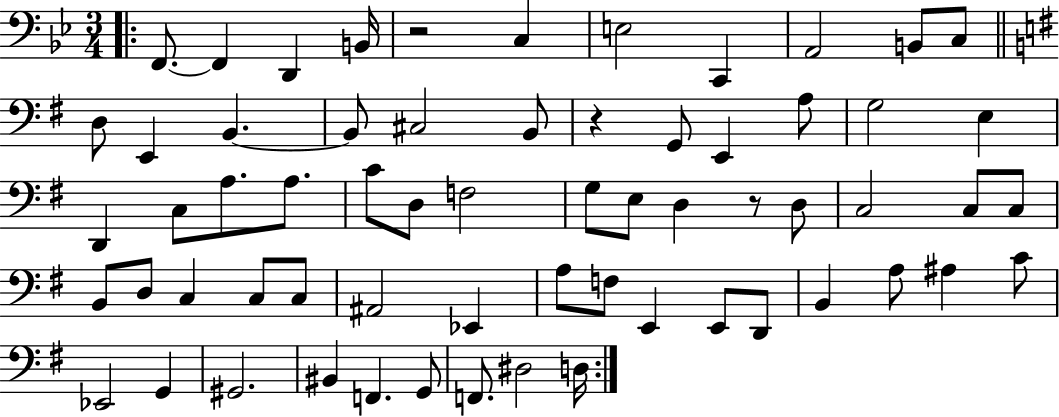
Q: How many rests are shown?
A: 3